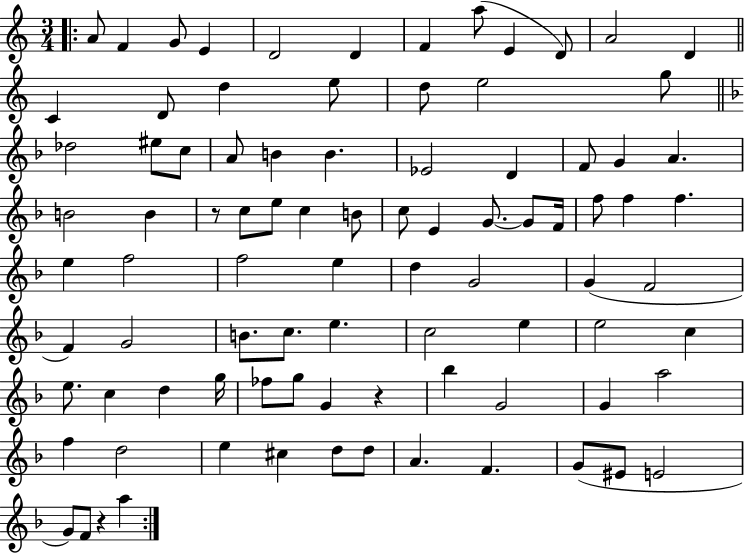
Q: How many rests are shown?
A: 3